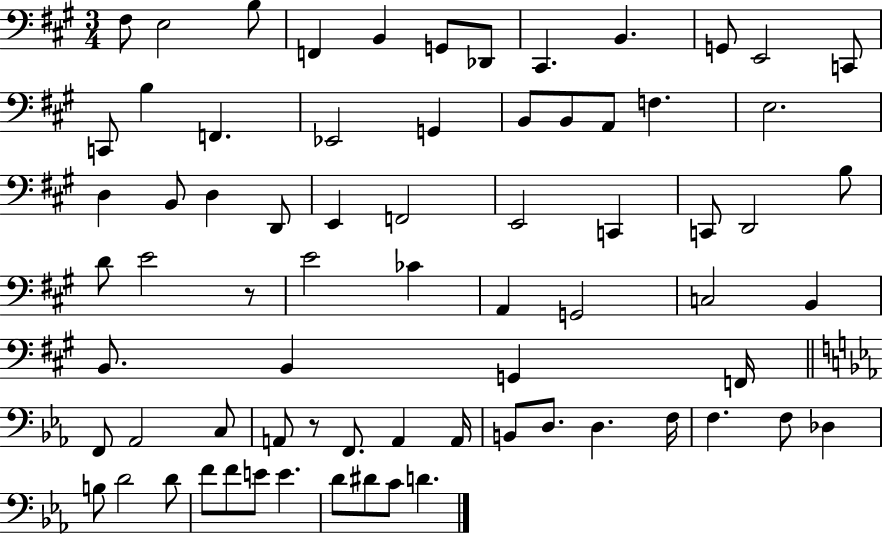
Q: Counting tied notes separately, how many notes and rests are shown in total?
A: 72